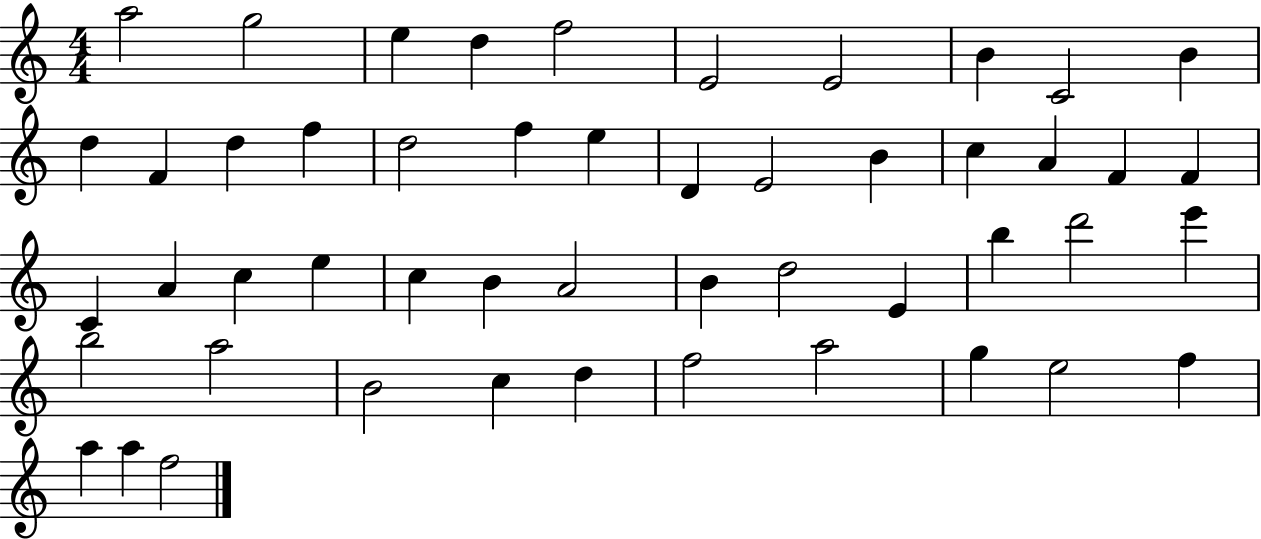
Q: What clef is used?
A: treble